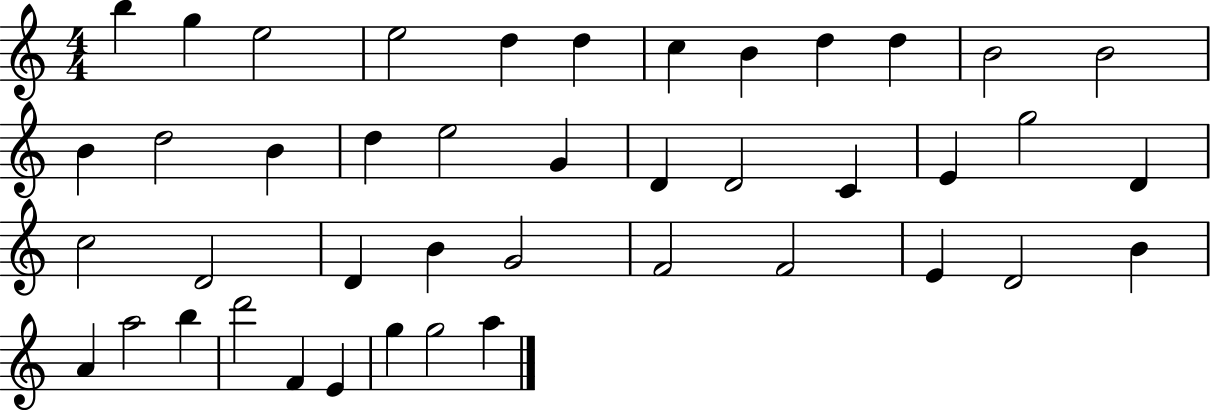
X:1
T:
M:4/4
L:1/8
K:C
b2 g2 e4 | e4 d2 d2 | c2 B2 d2 d2 | B4 B4 |
B2 d4 B2 | d2 e4 G2 | D2 D4 C2 | E2 g4 D2 |
c4 D4 | D2 B2 G4 | F4 F4 | E2 D4 B2 |
A2 a4 b2 | d'4 F2 E2 | g2 g4 a2 |]